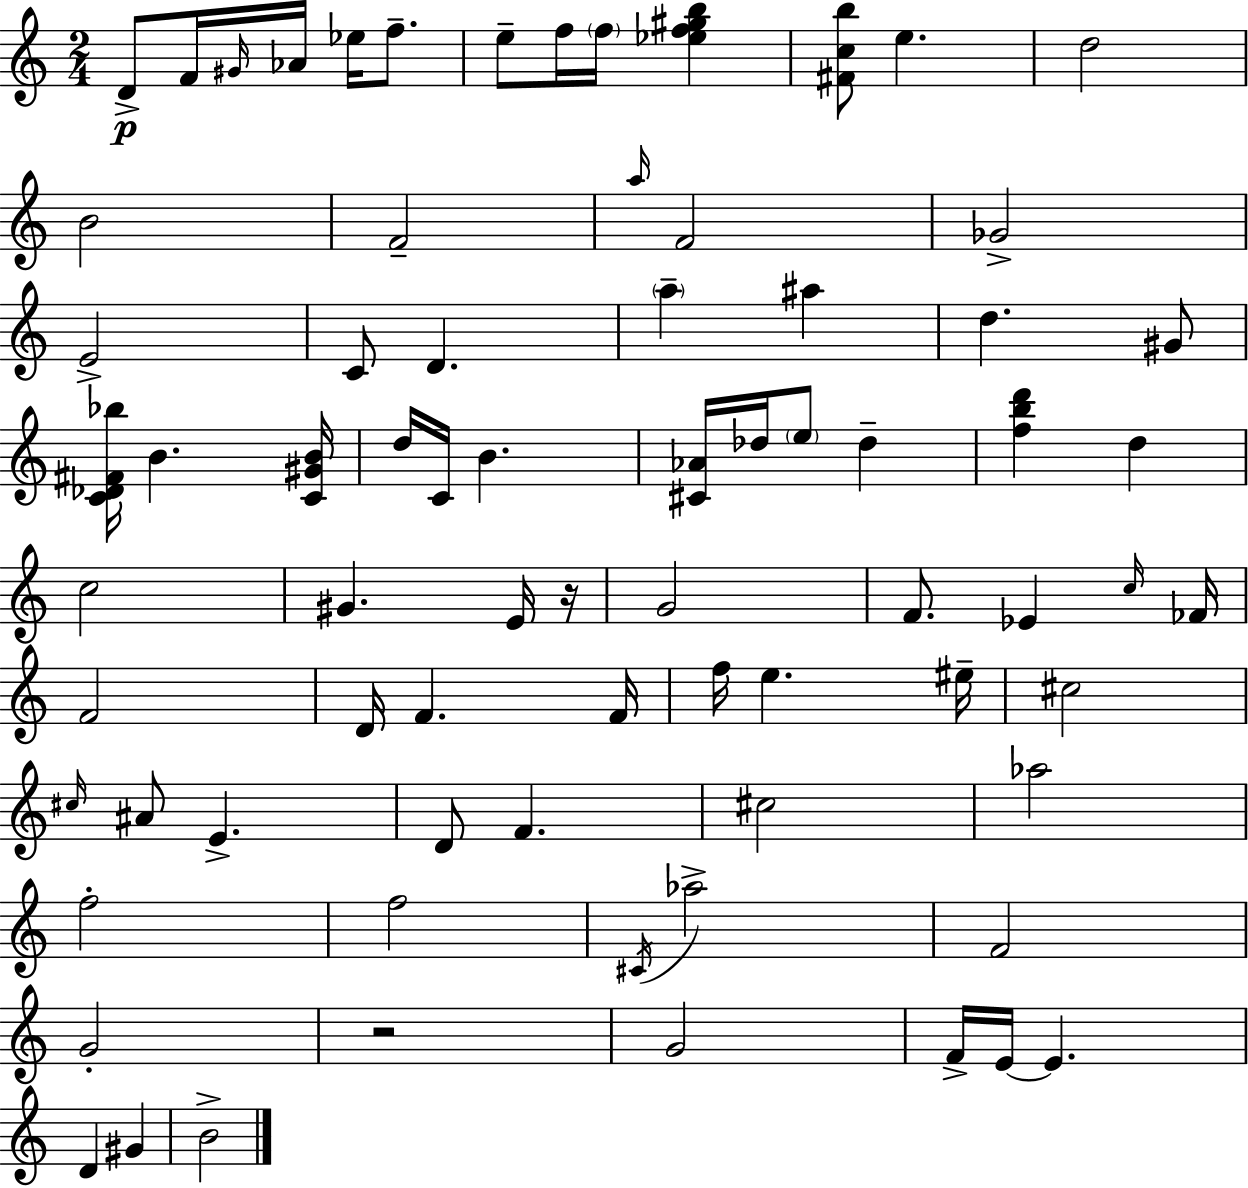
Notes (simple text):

D4/e F4/s {G#4/s} Ab4/s Eb5/s F5/e. E5/e F5/s F5/s [Eb5,F5,G#5,B5]/q [F#4,C5,B5]/e E5/q. D5/h B4/h F4/h {A5/s} F4/h Gb4/h E4/h C4/e D4/q. A5/q A#5/q D5/q. G#4/e [C4,Db4,F#4,Bb5]/s B4/q. [C4,G#4,B4]/s D5/s C4/s B4/q. [C#4,Ab4]/s Db5/s E5/e Db5/q [F5,B5,D6]/q D5/q C5/h G#4/q. E4/s R/s G4/h F4/e. Eb4/q {C5/s} Fb4/s F4/h D4/s F4/q. F4/s F5/s E5/q. E#5/s C#5/h {C#5/s} A#4/e E4/q. D4/e F4/q. C#5/h Ab5/h F5/h F5/h {C#4/s} Ab5/h F4/h G4/h R/h G4/h F4/s E4/s E4/q. D4/q G#4/q B4/h